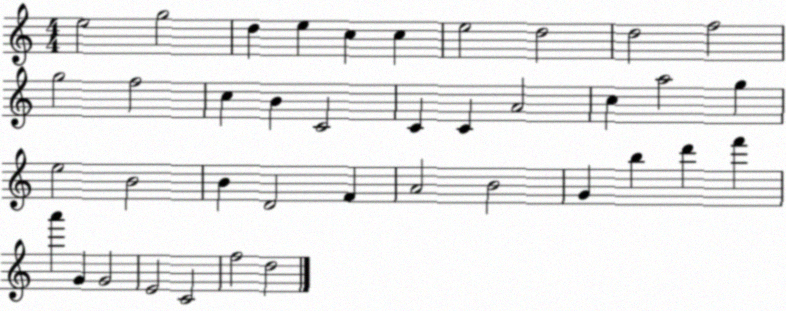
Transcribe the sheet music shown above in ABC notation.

X:1
T:
M:4/4
L:1/8
K:C
e4 g4 | d2 e2 c2 c2 | e4 d4 | d4 f4 |
g4 f4 | c2 B2 C4 | C2 C2 A4 | c2 a4 g2 |
e4 B4 | B2 D4 F2 | A4 B4 | G2 b2 d'2 f'2 |
a'2 G2 G4 | E4 C4 | f4 d4 |]